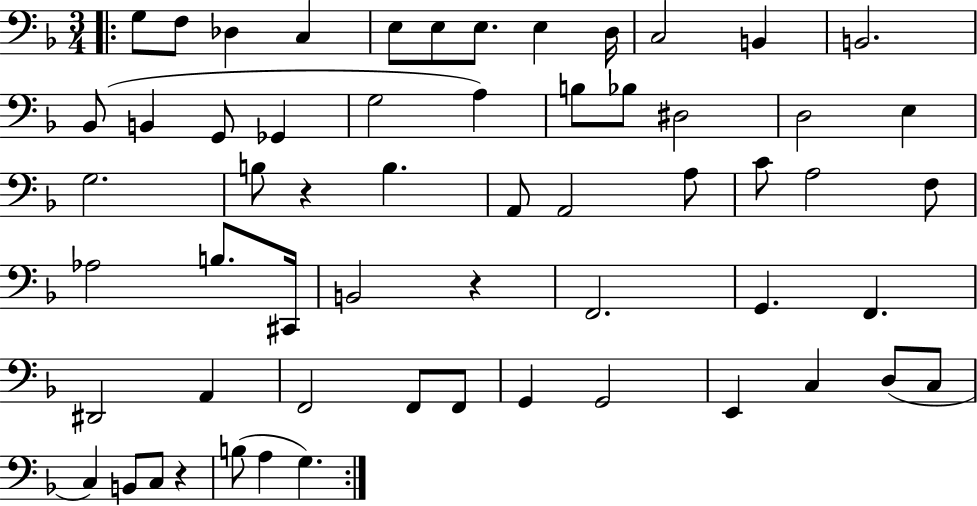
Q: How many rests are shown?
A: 3